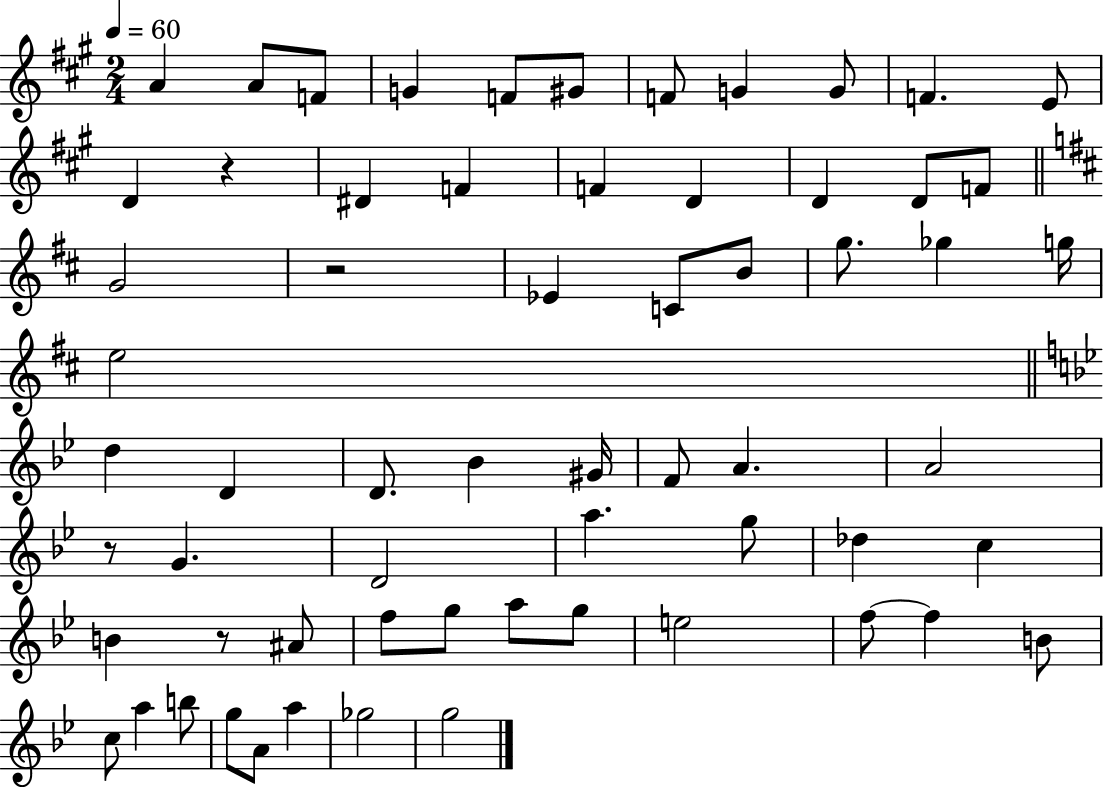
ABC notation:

X:1
T:
M:2/4
L:1/8
Q:1/4=60
K:A
A2 A =F | =G2 =F ^G | =F =G2 =G | =F3 E |
D2 z2 | ^D2 =F2 | =F2 D2 | D2 D =F ||
K:D
G4 | z4 | _E2 =C B | g3/2 _g2 =g/2 |
e4 ||
K:Gm
d2 D2 | D3/2 B2 ^G/2 | F A3 | A4 |
z G3 | D4 | a3 g | _d2 c2 |
=B2 z ^A | f g a g | =e4 | f- f2 =B |
c a2 =b | g A a2 | _g4 | g4 |]